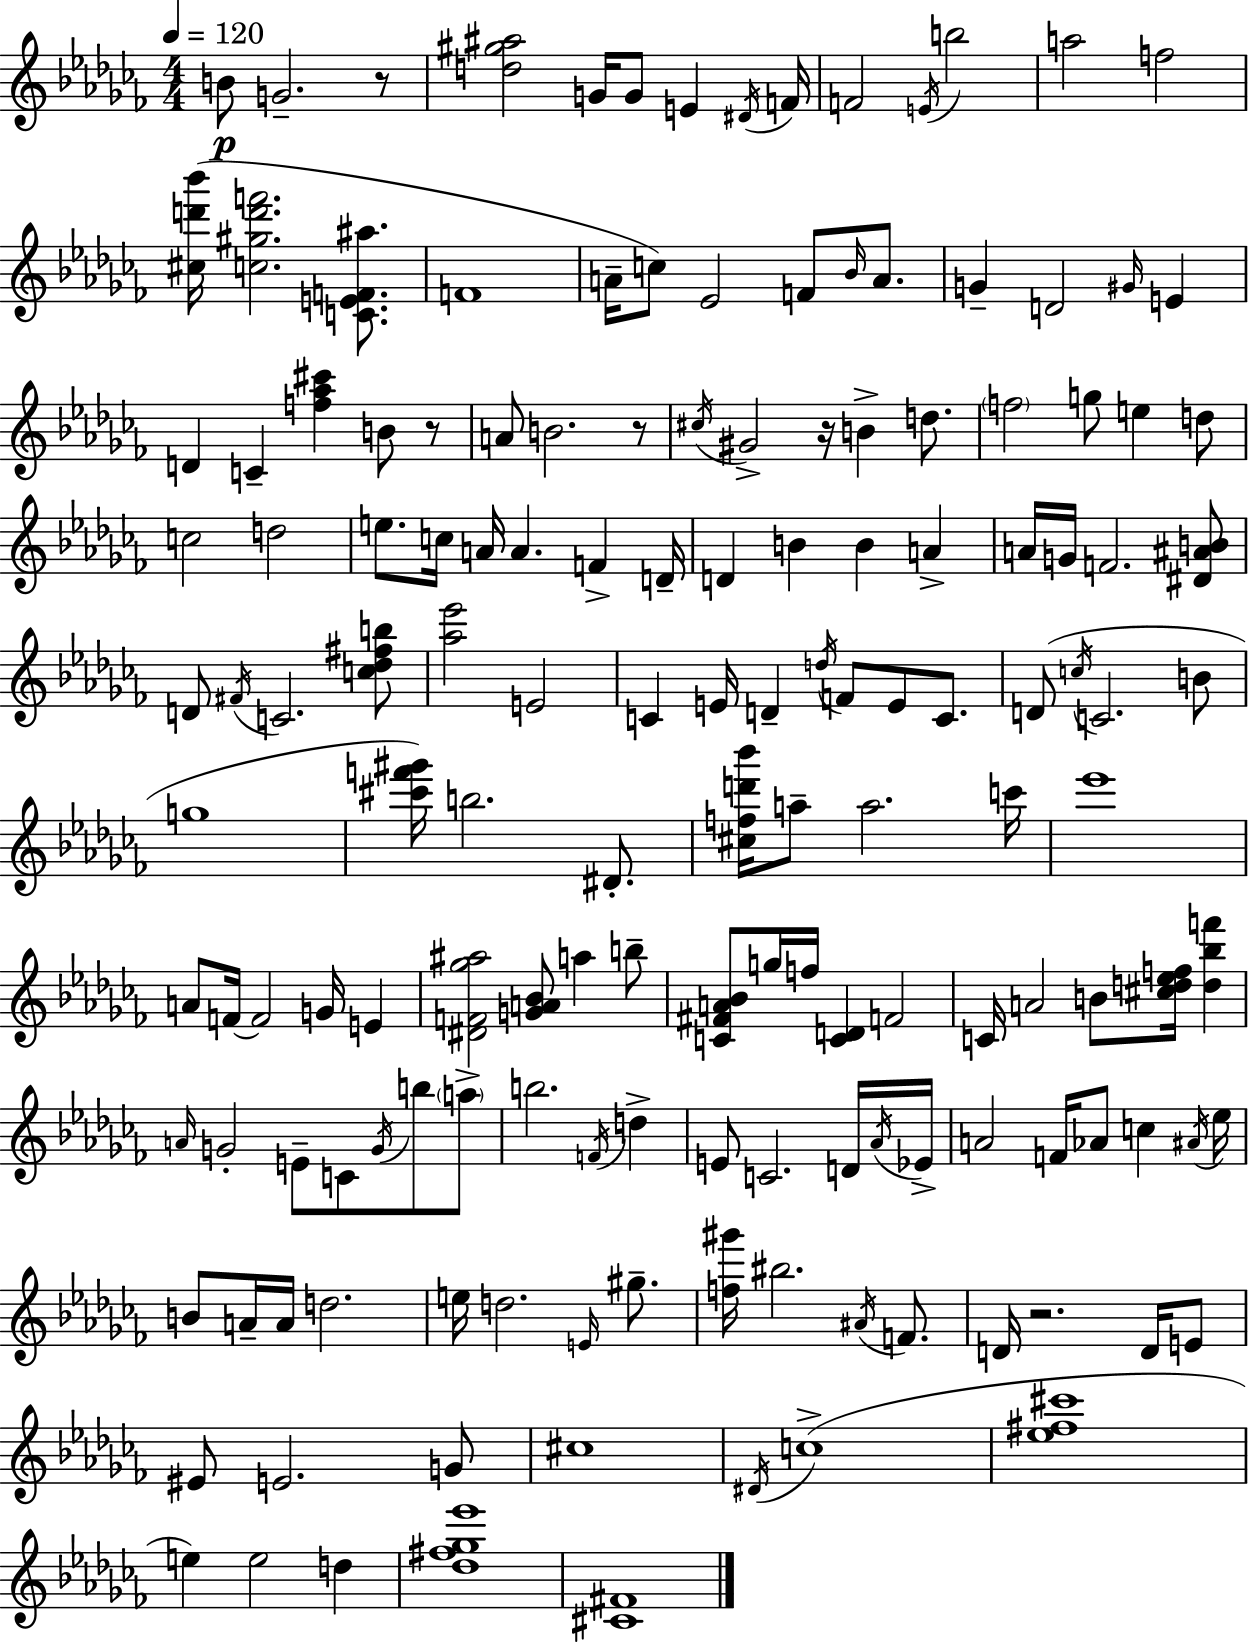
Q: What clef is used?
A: treble